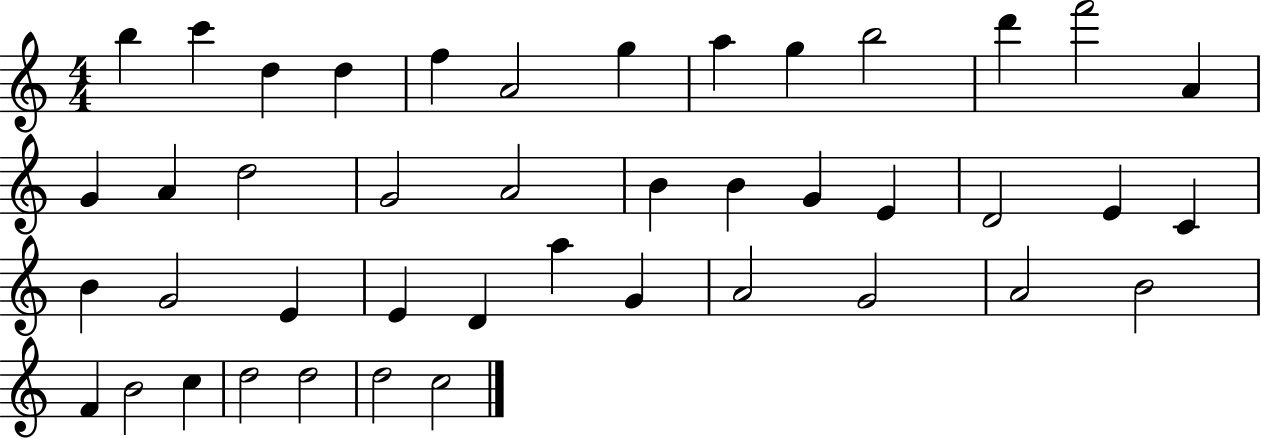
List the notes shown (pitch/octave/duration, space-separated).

B5/q C6/q D5/q D5/q F5/q A4/h G5/q A5/q G5/q B5/h D6/q F6/h A4/q G4/q A4/q D5/h G4/h A4/h B4/q B4/q G4/q E4/q D4/h E4/q C4/q B4/q G4/h E4/q E4/q D4/q A5/q G4/q A4/h G4/h A4/h B4/h F4/q B4/h C5/q D5/h D5/h D5/h C5/h